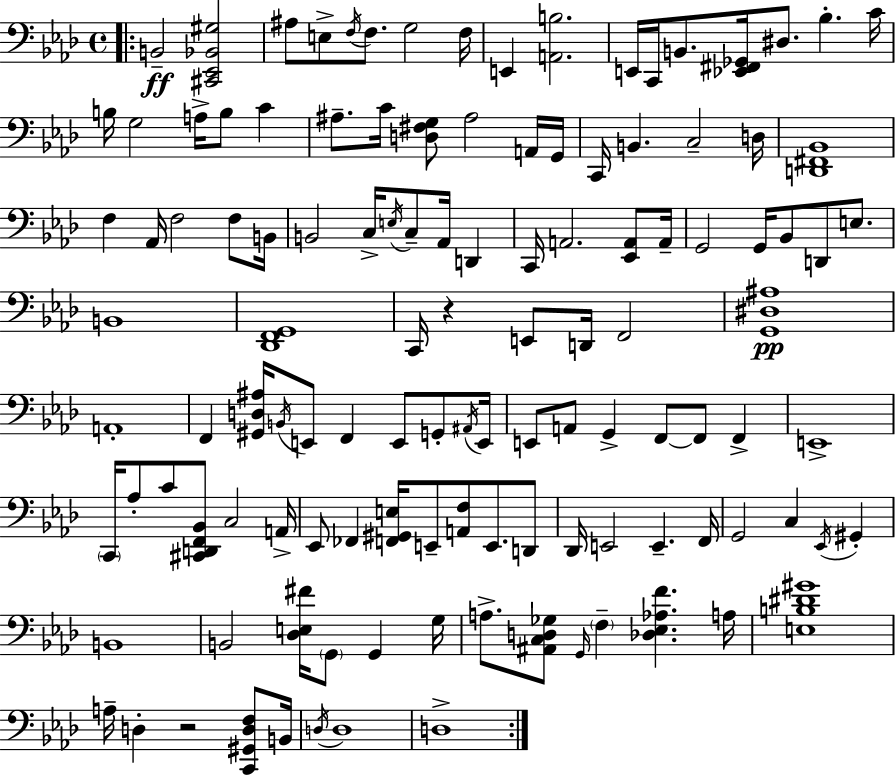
B2/h [C#2,Eb2,Bb2,G#3]/h A#3/e E3/e {F3/s} F3/e. G3/h F3/s E2/q [A2,B3]/h. E2/s C2/s B2/e. [Eb2,F#2,Gb2]/s D#3/e. Bb3/q. C4/s B3/s G3/h A3/s B3/e C4/q A#3/e. C4/s [D3,F#3,G3]/e A#3/h A2/s G2/s C2/s B2/q. C3/h D3/s [D2,F#2,Bb2]/w F3/q Ab2/s F3/h F3/e B2/s B2/h C3/s {E3/s} C3/e Ab2/s D2/q C2/s A2/h. [Eb2,A2]/e A2/s G2/h G2/s Bb2/e D2/e E3/e. B2/w [Db2,F2,G2]/w C2/s R/q E2/e D2/s F2/h [G2,D#3,A#3]/w A2/w F2/q [G#2,D3,A#3]/s {B2/s} E2/e F2/q E2/e G2/e {A#2/s} E2/s E2/e A2/e G2/q F2/e F2/e F2/q E2/w C2/s Ab3/e C4/e [C#2,D2,F2,Bb2]/e C3/h A2/s Eb2/e Fb2/q [F2,G#2,E3]/s E2/e [A2,F3]/e E2/e. D2/e Db2/s E2/h E2/q. F2/s G2/h C3/q {Eb2/s} G#2/q B2/w B2/h [Db3,E3,F#4]/s G2/e G2/q G3/s A3/e. [A#2,C3,D3,Gb3]/e {G2/s} F3/q [Db3,Eb3,Ab3,F4]/q. A3/s [E3,B3,D#4,G#4]/w A3/s D3/q R/h [C2,G#2,D3,F3]/e B2/s {D3/s} D3/w D3/w